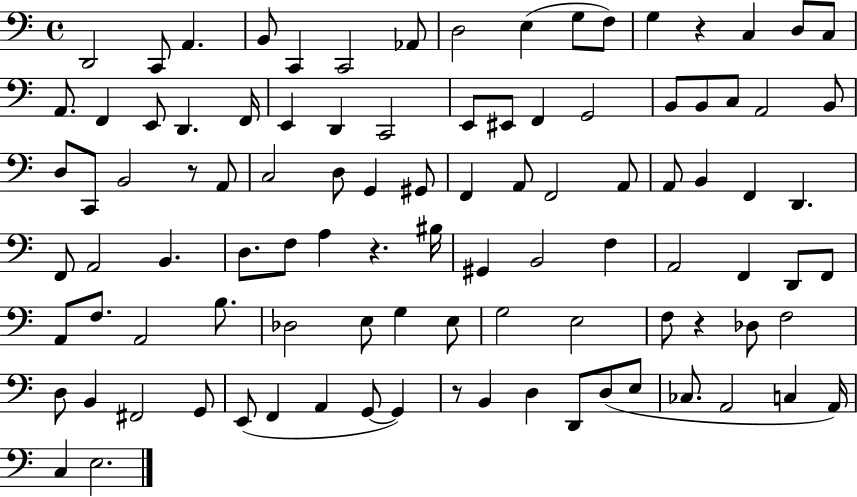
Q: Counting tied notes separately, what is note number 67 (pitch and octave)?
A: Db3